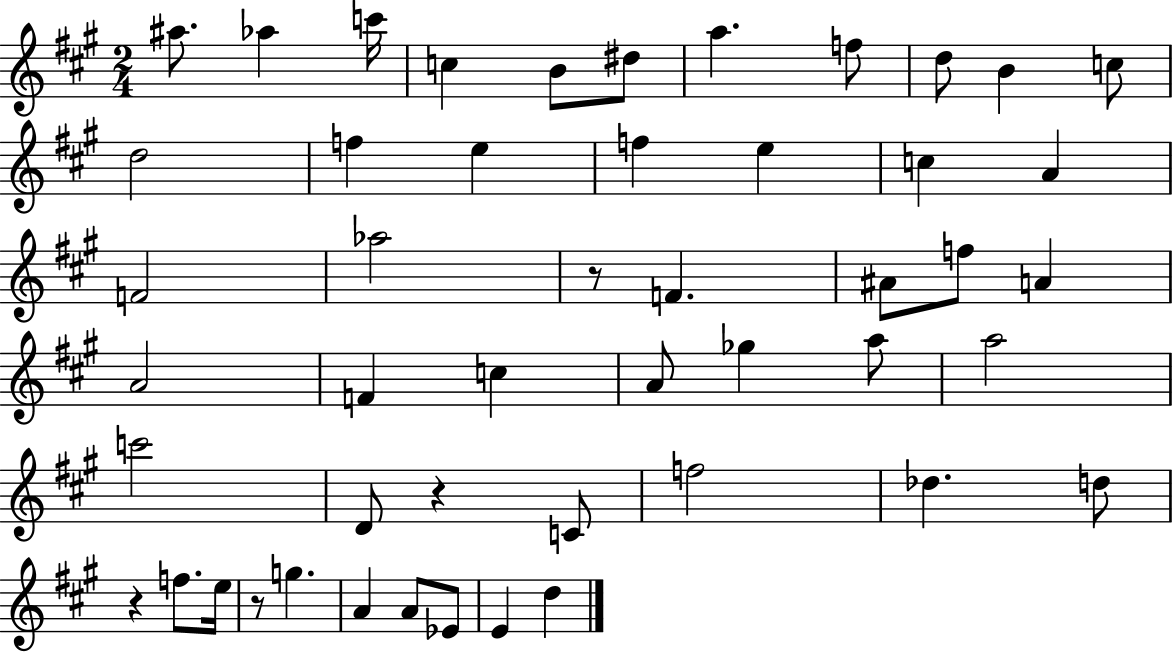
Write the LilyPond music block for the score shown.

{
  \clef treble
  \numericTimeSignature
  \time 2/4
  \key a \major
  ais''8. aes''4 c'''16 | c''4 b'8 dis''8 | a''4. f''8 | d''8 b'4 c''8 | \break d''2 | f''4 e''4 | f''4 e''4 | c''4 a'4 | \break f'2 | aes''2 | r8 f'4. | ais'8 f''8 a'4 | \break a'2 | f'4 c''4 | a'8 ges''4 a''8 | a''2 | \break c'''2 | d'8 r4 c'8 | f''2 | des''4. d''8 | \break r4 f''8. e''16 | r8 g''4. | a'4 a'8 ees'8 | e'4 d''4 | \break \bar "|."
}